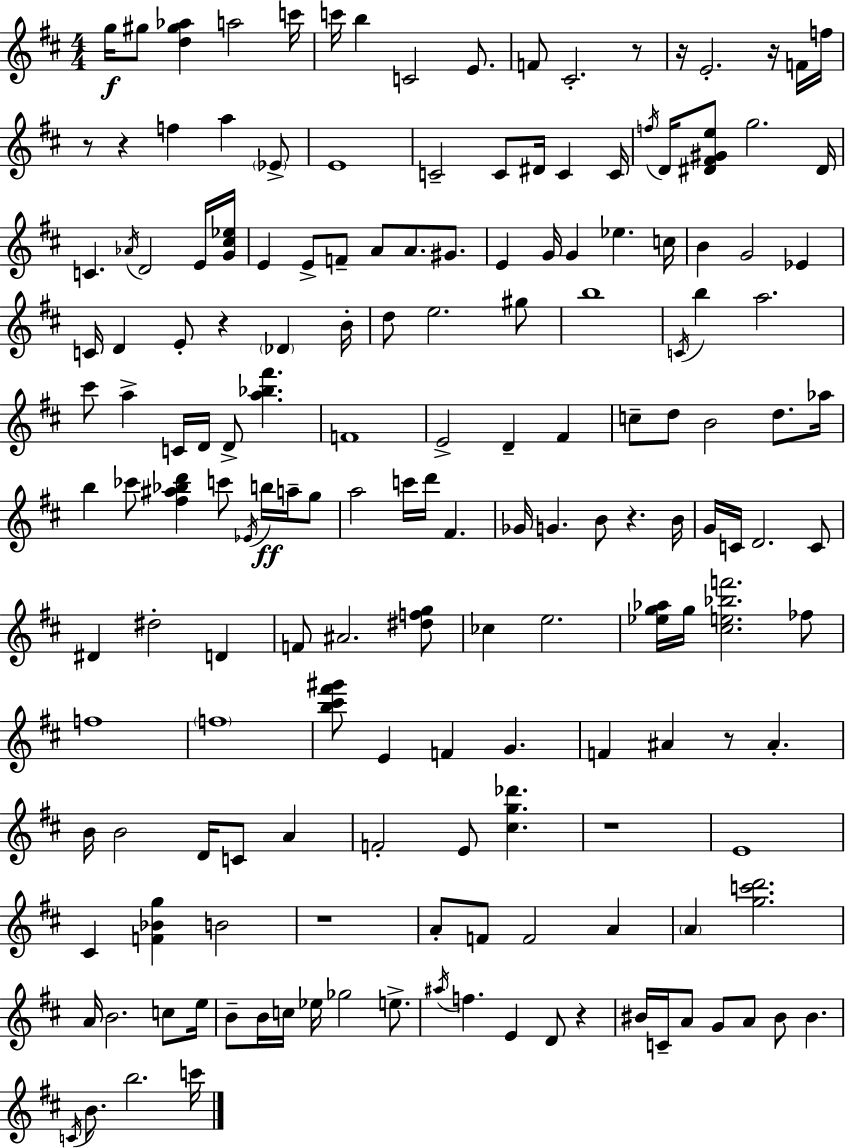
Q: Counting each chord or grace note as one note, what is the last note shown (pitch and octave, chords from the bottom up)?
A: C6